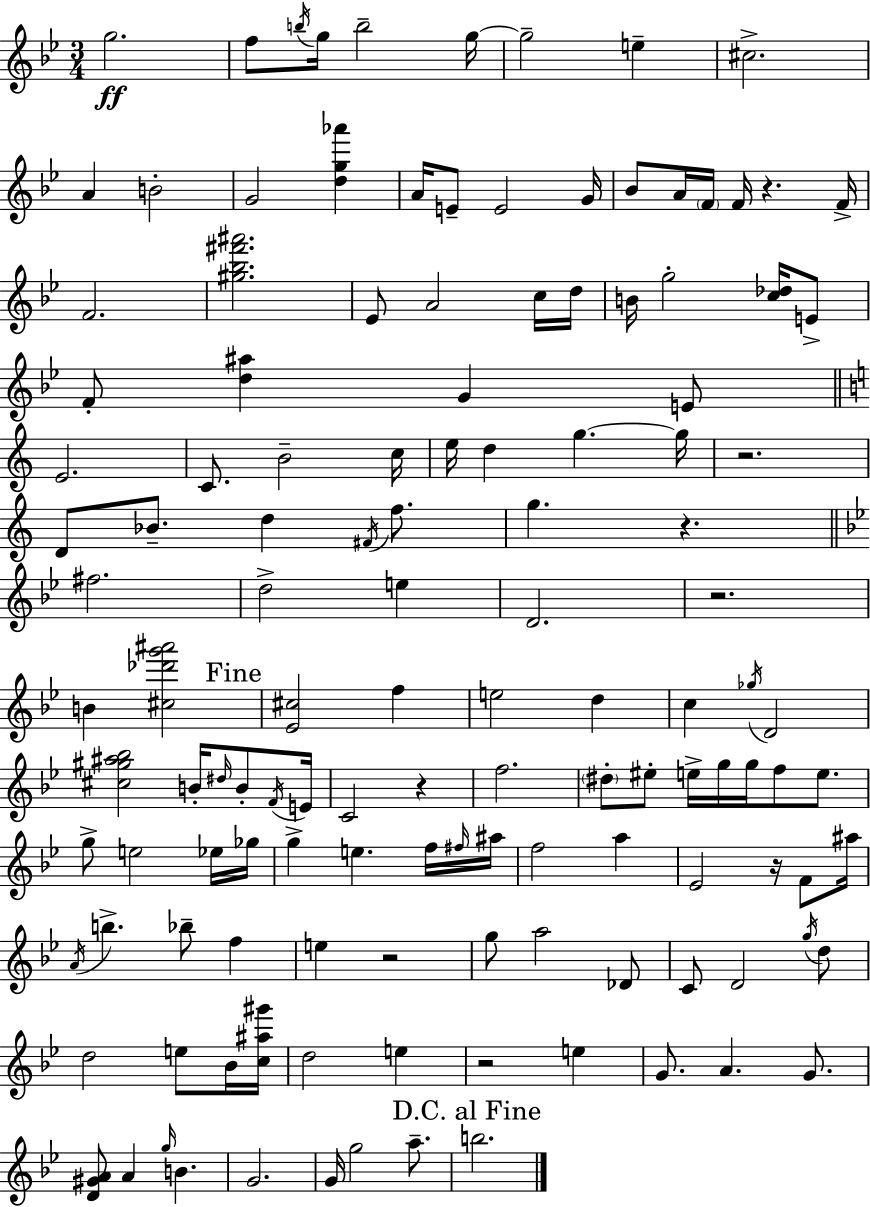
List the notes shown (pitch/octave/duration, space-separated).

G5/h. F5/e {B5/s} G5/s B5/h G5/s G5/h E5/q C#5/h. A4/q B4/h G4/h [D5,G5,Ab6]/q A4/s E4/e E4/h G4/s Bb4/e A4/s F4/s F4/s R/q. F4/s F4/h. [G#5,Bb5,F#6,A#6]/h. Eb4/e A4/h C5/s D5/s B4/s G5/h [C5,Db5]/s E4/e F4/e [D5,A#5]/q G4/q E4/e E4/h. C4/e. B4/h C5/s E5/s D5/q G5/q. G5/s R/h. D4/e Bb4/e. D5/q {F#4/s} F5/e. G5/q. R/q. F#5/h. D5/h E5/q D4/h. R/h. B4/q [C#5,Db6,G6,A#6]/h [Eb4,C#5]/h F5/q E5/h D5/q C5/q {Gb5/s} D4/h [C#5,G#5,A#5,Bb5]/h B4/s {D#5/s} B4/e {F4/s} E4/s C4/h R/q F5/h. D#5/e E#5/e E5/s G5/s G5/s F5/e E5/e. G5/e E5/h Eb5/s Gb5/s G5/q E5/q. F5/s {F#5/s} A#5/s F5/h A5/q Eb4/h R/s F4/e A#5/s {A4/s} B5/q. Bb5/e F5/q E5/q R/h G5/e A5/h Db4/e C4/e D4/h {G5/s} D5/e D5/h E5/e Bb4/s [C5,A#5,G#6]/s D5/h E5/q R/h E5/q G4/e. A4/q. G4/e. [D4,G#4,A4]/e A4/q {G5/s} B4/q. G4/h. G4/s G5/h A5/e. B5/h.